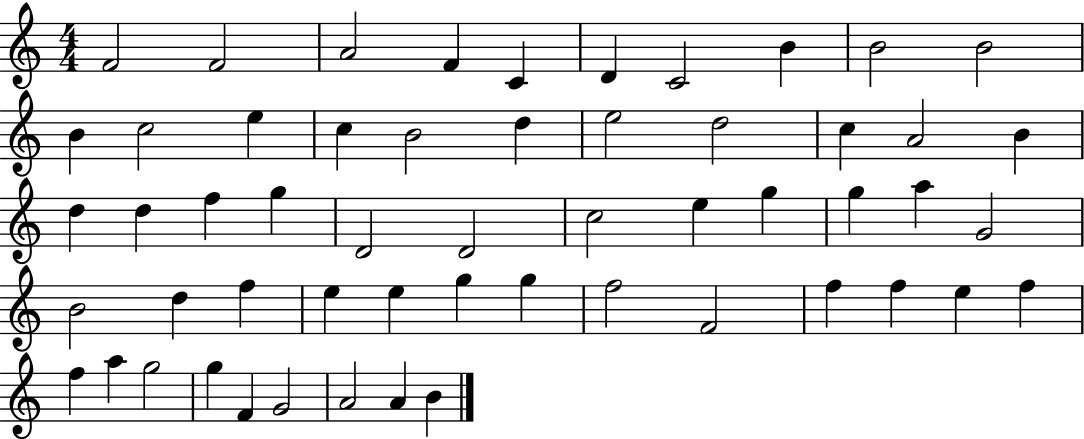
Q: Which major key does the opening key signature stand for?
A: C major